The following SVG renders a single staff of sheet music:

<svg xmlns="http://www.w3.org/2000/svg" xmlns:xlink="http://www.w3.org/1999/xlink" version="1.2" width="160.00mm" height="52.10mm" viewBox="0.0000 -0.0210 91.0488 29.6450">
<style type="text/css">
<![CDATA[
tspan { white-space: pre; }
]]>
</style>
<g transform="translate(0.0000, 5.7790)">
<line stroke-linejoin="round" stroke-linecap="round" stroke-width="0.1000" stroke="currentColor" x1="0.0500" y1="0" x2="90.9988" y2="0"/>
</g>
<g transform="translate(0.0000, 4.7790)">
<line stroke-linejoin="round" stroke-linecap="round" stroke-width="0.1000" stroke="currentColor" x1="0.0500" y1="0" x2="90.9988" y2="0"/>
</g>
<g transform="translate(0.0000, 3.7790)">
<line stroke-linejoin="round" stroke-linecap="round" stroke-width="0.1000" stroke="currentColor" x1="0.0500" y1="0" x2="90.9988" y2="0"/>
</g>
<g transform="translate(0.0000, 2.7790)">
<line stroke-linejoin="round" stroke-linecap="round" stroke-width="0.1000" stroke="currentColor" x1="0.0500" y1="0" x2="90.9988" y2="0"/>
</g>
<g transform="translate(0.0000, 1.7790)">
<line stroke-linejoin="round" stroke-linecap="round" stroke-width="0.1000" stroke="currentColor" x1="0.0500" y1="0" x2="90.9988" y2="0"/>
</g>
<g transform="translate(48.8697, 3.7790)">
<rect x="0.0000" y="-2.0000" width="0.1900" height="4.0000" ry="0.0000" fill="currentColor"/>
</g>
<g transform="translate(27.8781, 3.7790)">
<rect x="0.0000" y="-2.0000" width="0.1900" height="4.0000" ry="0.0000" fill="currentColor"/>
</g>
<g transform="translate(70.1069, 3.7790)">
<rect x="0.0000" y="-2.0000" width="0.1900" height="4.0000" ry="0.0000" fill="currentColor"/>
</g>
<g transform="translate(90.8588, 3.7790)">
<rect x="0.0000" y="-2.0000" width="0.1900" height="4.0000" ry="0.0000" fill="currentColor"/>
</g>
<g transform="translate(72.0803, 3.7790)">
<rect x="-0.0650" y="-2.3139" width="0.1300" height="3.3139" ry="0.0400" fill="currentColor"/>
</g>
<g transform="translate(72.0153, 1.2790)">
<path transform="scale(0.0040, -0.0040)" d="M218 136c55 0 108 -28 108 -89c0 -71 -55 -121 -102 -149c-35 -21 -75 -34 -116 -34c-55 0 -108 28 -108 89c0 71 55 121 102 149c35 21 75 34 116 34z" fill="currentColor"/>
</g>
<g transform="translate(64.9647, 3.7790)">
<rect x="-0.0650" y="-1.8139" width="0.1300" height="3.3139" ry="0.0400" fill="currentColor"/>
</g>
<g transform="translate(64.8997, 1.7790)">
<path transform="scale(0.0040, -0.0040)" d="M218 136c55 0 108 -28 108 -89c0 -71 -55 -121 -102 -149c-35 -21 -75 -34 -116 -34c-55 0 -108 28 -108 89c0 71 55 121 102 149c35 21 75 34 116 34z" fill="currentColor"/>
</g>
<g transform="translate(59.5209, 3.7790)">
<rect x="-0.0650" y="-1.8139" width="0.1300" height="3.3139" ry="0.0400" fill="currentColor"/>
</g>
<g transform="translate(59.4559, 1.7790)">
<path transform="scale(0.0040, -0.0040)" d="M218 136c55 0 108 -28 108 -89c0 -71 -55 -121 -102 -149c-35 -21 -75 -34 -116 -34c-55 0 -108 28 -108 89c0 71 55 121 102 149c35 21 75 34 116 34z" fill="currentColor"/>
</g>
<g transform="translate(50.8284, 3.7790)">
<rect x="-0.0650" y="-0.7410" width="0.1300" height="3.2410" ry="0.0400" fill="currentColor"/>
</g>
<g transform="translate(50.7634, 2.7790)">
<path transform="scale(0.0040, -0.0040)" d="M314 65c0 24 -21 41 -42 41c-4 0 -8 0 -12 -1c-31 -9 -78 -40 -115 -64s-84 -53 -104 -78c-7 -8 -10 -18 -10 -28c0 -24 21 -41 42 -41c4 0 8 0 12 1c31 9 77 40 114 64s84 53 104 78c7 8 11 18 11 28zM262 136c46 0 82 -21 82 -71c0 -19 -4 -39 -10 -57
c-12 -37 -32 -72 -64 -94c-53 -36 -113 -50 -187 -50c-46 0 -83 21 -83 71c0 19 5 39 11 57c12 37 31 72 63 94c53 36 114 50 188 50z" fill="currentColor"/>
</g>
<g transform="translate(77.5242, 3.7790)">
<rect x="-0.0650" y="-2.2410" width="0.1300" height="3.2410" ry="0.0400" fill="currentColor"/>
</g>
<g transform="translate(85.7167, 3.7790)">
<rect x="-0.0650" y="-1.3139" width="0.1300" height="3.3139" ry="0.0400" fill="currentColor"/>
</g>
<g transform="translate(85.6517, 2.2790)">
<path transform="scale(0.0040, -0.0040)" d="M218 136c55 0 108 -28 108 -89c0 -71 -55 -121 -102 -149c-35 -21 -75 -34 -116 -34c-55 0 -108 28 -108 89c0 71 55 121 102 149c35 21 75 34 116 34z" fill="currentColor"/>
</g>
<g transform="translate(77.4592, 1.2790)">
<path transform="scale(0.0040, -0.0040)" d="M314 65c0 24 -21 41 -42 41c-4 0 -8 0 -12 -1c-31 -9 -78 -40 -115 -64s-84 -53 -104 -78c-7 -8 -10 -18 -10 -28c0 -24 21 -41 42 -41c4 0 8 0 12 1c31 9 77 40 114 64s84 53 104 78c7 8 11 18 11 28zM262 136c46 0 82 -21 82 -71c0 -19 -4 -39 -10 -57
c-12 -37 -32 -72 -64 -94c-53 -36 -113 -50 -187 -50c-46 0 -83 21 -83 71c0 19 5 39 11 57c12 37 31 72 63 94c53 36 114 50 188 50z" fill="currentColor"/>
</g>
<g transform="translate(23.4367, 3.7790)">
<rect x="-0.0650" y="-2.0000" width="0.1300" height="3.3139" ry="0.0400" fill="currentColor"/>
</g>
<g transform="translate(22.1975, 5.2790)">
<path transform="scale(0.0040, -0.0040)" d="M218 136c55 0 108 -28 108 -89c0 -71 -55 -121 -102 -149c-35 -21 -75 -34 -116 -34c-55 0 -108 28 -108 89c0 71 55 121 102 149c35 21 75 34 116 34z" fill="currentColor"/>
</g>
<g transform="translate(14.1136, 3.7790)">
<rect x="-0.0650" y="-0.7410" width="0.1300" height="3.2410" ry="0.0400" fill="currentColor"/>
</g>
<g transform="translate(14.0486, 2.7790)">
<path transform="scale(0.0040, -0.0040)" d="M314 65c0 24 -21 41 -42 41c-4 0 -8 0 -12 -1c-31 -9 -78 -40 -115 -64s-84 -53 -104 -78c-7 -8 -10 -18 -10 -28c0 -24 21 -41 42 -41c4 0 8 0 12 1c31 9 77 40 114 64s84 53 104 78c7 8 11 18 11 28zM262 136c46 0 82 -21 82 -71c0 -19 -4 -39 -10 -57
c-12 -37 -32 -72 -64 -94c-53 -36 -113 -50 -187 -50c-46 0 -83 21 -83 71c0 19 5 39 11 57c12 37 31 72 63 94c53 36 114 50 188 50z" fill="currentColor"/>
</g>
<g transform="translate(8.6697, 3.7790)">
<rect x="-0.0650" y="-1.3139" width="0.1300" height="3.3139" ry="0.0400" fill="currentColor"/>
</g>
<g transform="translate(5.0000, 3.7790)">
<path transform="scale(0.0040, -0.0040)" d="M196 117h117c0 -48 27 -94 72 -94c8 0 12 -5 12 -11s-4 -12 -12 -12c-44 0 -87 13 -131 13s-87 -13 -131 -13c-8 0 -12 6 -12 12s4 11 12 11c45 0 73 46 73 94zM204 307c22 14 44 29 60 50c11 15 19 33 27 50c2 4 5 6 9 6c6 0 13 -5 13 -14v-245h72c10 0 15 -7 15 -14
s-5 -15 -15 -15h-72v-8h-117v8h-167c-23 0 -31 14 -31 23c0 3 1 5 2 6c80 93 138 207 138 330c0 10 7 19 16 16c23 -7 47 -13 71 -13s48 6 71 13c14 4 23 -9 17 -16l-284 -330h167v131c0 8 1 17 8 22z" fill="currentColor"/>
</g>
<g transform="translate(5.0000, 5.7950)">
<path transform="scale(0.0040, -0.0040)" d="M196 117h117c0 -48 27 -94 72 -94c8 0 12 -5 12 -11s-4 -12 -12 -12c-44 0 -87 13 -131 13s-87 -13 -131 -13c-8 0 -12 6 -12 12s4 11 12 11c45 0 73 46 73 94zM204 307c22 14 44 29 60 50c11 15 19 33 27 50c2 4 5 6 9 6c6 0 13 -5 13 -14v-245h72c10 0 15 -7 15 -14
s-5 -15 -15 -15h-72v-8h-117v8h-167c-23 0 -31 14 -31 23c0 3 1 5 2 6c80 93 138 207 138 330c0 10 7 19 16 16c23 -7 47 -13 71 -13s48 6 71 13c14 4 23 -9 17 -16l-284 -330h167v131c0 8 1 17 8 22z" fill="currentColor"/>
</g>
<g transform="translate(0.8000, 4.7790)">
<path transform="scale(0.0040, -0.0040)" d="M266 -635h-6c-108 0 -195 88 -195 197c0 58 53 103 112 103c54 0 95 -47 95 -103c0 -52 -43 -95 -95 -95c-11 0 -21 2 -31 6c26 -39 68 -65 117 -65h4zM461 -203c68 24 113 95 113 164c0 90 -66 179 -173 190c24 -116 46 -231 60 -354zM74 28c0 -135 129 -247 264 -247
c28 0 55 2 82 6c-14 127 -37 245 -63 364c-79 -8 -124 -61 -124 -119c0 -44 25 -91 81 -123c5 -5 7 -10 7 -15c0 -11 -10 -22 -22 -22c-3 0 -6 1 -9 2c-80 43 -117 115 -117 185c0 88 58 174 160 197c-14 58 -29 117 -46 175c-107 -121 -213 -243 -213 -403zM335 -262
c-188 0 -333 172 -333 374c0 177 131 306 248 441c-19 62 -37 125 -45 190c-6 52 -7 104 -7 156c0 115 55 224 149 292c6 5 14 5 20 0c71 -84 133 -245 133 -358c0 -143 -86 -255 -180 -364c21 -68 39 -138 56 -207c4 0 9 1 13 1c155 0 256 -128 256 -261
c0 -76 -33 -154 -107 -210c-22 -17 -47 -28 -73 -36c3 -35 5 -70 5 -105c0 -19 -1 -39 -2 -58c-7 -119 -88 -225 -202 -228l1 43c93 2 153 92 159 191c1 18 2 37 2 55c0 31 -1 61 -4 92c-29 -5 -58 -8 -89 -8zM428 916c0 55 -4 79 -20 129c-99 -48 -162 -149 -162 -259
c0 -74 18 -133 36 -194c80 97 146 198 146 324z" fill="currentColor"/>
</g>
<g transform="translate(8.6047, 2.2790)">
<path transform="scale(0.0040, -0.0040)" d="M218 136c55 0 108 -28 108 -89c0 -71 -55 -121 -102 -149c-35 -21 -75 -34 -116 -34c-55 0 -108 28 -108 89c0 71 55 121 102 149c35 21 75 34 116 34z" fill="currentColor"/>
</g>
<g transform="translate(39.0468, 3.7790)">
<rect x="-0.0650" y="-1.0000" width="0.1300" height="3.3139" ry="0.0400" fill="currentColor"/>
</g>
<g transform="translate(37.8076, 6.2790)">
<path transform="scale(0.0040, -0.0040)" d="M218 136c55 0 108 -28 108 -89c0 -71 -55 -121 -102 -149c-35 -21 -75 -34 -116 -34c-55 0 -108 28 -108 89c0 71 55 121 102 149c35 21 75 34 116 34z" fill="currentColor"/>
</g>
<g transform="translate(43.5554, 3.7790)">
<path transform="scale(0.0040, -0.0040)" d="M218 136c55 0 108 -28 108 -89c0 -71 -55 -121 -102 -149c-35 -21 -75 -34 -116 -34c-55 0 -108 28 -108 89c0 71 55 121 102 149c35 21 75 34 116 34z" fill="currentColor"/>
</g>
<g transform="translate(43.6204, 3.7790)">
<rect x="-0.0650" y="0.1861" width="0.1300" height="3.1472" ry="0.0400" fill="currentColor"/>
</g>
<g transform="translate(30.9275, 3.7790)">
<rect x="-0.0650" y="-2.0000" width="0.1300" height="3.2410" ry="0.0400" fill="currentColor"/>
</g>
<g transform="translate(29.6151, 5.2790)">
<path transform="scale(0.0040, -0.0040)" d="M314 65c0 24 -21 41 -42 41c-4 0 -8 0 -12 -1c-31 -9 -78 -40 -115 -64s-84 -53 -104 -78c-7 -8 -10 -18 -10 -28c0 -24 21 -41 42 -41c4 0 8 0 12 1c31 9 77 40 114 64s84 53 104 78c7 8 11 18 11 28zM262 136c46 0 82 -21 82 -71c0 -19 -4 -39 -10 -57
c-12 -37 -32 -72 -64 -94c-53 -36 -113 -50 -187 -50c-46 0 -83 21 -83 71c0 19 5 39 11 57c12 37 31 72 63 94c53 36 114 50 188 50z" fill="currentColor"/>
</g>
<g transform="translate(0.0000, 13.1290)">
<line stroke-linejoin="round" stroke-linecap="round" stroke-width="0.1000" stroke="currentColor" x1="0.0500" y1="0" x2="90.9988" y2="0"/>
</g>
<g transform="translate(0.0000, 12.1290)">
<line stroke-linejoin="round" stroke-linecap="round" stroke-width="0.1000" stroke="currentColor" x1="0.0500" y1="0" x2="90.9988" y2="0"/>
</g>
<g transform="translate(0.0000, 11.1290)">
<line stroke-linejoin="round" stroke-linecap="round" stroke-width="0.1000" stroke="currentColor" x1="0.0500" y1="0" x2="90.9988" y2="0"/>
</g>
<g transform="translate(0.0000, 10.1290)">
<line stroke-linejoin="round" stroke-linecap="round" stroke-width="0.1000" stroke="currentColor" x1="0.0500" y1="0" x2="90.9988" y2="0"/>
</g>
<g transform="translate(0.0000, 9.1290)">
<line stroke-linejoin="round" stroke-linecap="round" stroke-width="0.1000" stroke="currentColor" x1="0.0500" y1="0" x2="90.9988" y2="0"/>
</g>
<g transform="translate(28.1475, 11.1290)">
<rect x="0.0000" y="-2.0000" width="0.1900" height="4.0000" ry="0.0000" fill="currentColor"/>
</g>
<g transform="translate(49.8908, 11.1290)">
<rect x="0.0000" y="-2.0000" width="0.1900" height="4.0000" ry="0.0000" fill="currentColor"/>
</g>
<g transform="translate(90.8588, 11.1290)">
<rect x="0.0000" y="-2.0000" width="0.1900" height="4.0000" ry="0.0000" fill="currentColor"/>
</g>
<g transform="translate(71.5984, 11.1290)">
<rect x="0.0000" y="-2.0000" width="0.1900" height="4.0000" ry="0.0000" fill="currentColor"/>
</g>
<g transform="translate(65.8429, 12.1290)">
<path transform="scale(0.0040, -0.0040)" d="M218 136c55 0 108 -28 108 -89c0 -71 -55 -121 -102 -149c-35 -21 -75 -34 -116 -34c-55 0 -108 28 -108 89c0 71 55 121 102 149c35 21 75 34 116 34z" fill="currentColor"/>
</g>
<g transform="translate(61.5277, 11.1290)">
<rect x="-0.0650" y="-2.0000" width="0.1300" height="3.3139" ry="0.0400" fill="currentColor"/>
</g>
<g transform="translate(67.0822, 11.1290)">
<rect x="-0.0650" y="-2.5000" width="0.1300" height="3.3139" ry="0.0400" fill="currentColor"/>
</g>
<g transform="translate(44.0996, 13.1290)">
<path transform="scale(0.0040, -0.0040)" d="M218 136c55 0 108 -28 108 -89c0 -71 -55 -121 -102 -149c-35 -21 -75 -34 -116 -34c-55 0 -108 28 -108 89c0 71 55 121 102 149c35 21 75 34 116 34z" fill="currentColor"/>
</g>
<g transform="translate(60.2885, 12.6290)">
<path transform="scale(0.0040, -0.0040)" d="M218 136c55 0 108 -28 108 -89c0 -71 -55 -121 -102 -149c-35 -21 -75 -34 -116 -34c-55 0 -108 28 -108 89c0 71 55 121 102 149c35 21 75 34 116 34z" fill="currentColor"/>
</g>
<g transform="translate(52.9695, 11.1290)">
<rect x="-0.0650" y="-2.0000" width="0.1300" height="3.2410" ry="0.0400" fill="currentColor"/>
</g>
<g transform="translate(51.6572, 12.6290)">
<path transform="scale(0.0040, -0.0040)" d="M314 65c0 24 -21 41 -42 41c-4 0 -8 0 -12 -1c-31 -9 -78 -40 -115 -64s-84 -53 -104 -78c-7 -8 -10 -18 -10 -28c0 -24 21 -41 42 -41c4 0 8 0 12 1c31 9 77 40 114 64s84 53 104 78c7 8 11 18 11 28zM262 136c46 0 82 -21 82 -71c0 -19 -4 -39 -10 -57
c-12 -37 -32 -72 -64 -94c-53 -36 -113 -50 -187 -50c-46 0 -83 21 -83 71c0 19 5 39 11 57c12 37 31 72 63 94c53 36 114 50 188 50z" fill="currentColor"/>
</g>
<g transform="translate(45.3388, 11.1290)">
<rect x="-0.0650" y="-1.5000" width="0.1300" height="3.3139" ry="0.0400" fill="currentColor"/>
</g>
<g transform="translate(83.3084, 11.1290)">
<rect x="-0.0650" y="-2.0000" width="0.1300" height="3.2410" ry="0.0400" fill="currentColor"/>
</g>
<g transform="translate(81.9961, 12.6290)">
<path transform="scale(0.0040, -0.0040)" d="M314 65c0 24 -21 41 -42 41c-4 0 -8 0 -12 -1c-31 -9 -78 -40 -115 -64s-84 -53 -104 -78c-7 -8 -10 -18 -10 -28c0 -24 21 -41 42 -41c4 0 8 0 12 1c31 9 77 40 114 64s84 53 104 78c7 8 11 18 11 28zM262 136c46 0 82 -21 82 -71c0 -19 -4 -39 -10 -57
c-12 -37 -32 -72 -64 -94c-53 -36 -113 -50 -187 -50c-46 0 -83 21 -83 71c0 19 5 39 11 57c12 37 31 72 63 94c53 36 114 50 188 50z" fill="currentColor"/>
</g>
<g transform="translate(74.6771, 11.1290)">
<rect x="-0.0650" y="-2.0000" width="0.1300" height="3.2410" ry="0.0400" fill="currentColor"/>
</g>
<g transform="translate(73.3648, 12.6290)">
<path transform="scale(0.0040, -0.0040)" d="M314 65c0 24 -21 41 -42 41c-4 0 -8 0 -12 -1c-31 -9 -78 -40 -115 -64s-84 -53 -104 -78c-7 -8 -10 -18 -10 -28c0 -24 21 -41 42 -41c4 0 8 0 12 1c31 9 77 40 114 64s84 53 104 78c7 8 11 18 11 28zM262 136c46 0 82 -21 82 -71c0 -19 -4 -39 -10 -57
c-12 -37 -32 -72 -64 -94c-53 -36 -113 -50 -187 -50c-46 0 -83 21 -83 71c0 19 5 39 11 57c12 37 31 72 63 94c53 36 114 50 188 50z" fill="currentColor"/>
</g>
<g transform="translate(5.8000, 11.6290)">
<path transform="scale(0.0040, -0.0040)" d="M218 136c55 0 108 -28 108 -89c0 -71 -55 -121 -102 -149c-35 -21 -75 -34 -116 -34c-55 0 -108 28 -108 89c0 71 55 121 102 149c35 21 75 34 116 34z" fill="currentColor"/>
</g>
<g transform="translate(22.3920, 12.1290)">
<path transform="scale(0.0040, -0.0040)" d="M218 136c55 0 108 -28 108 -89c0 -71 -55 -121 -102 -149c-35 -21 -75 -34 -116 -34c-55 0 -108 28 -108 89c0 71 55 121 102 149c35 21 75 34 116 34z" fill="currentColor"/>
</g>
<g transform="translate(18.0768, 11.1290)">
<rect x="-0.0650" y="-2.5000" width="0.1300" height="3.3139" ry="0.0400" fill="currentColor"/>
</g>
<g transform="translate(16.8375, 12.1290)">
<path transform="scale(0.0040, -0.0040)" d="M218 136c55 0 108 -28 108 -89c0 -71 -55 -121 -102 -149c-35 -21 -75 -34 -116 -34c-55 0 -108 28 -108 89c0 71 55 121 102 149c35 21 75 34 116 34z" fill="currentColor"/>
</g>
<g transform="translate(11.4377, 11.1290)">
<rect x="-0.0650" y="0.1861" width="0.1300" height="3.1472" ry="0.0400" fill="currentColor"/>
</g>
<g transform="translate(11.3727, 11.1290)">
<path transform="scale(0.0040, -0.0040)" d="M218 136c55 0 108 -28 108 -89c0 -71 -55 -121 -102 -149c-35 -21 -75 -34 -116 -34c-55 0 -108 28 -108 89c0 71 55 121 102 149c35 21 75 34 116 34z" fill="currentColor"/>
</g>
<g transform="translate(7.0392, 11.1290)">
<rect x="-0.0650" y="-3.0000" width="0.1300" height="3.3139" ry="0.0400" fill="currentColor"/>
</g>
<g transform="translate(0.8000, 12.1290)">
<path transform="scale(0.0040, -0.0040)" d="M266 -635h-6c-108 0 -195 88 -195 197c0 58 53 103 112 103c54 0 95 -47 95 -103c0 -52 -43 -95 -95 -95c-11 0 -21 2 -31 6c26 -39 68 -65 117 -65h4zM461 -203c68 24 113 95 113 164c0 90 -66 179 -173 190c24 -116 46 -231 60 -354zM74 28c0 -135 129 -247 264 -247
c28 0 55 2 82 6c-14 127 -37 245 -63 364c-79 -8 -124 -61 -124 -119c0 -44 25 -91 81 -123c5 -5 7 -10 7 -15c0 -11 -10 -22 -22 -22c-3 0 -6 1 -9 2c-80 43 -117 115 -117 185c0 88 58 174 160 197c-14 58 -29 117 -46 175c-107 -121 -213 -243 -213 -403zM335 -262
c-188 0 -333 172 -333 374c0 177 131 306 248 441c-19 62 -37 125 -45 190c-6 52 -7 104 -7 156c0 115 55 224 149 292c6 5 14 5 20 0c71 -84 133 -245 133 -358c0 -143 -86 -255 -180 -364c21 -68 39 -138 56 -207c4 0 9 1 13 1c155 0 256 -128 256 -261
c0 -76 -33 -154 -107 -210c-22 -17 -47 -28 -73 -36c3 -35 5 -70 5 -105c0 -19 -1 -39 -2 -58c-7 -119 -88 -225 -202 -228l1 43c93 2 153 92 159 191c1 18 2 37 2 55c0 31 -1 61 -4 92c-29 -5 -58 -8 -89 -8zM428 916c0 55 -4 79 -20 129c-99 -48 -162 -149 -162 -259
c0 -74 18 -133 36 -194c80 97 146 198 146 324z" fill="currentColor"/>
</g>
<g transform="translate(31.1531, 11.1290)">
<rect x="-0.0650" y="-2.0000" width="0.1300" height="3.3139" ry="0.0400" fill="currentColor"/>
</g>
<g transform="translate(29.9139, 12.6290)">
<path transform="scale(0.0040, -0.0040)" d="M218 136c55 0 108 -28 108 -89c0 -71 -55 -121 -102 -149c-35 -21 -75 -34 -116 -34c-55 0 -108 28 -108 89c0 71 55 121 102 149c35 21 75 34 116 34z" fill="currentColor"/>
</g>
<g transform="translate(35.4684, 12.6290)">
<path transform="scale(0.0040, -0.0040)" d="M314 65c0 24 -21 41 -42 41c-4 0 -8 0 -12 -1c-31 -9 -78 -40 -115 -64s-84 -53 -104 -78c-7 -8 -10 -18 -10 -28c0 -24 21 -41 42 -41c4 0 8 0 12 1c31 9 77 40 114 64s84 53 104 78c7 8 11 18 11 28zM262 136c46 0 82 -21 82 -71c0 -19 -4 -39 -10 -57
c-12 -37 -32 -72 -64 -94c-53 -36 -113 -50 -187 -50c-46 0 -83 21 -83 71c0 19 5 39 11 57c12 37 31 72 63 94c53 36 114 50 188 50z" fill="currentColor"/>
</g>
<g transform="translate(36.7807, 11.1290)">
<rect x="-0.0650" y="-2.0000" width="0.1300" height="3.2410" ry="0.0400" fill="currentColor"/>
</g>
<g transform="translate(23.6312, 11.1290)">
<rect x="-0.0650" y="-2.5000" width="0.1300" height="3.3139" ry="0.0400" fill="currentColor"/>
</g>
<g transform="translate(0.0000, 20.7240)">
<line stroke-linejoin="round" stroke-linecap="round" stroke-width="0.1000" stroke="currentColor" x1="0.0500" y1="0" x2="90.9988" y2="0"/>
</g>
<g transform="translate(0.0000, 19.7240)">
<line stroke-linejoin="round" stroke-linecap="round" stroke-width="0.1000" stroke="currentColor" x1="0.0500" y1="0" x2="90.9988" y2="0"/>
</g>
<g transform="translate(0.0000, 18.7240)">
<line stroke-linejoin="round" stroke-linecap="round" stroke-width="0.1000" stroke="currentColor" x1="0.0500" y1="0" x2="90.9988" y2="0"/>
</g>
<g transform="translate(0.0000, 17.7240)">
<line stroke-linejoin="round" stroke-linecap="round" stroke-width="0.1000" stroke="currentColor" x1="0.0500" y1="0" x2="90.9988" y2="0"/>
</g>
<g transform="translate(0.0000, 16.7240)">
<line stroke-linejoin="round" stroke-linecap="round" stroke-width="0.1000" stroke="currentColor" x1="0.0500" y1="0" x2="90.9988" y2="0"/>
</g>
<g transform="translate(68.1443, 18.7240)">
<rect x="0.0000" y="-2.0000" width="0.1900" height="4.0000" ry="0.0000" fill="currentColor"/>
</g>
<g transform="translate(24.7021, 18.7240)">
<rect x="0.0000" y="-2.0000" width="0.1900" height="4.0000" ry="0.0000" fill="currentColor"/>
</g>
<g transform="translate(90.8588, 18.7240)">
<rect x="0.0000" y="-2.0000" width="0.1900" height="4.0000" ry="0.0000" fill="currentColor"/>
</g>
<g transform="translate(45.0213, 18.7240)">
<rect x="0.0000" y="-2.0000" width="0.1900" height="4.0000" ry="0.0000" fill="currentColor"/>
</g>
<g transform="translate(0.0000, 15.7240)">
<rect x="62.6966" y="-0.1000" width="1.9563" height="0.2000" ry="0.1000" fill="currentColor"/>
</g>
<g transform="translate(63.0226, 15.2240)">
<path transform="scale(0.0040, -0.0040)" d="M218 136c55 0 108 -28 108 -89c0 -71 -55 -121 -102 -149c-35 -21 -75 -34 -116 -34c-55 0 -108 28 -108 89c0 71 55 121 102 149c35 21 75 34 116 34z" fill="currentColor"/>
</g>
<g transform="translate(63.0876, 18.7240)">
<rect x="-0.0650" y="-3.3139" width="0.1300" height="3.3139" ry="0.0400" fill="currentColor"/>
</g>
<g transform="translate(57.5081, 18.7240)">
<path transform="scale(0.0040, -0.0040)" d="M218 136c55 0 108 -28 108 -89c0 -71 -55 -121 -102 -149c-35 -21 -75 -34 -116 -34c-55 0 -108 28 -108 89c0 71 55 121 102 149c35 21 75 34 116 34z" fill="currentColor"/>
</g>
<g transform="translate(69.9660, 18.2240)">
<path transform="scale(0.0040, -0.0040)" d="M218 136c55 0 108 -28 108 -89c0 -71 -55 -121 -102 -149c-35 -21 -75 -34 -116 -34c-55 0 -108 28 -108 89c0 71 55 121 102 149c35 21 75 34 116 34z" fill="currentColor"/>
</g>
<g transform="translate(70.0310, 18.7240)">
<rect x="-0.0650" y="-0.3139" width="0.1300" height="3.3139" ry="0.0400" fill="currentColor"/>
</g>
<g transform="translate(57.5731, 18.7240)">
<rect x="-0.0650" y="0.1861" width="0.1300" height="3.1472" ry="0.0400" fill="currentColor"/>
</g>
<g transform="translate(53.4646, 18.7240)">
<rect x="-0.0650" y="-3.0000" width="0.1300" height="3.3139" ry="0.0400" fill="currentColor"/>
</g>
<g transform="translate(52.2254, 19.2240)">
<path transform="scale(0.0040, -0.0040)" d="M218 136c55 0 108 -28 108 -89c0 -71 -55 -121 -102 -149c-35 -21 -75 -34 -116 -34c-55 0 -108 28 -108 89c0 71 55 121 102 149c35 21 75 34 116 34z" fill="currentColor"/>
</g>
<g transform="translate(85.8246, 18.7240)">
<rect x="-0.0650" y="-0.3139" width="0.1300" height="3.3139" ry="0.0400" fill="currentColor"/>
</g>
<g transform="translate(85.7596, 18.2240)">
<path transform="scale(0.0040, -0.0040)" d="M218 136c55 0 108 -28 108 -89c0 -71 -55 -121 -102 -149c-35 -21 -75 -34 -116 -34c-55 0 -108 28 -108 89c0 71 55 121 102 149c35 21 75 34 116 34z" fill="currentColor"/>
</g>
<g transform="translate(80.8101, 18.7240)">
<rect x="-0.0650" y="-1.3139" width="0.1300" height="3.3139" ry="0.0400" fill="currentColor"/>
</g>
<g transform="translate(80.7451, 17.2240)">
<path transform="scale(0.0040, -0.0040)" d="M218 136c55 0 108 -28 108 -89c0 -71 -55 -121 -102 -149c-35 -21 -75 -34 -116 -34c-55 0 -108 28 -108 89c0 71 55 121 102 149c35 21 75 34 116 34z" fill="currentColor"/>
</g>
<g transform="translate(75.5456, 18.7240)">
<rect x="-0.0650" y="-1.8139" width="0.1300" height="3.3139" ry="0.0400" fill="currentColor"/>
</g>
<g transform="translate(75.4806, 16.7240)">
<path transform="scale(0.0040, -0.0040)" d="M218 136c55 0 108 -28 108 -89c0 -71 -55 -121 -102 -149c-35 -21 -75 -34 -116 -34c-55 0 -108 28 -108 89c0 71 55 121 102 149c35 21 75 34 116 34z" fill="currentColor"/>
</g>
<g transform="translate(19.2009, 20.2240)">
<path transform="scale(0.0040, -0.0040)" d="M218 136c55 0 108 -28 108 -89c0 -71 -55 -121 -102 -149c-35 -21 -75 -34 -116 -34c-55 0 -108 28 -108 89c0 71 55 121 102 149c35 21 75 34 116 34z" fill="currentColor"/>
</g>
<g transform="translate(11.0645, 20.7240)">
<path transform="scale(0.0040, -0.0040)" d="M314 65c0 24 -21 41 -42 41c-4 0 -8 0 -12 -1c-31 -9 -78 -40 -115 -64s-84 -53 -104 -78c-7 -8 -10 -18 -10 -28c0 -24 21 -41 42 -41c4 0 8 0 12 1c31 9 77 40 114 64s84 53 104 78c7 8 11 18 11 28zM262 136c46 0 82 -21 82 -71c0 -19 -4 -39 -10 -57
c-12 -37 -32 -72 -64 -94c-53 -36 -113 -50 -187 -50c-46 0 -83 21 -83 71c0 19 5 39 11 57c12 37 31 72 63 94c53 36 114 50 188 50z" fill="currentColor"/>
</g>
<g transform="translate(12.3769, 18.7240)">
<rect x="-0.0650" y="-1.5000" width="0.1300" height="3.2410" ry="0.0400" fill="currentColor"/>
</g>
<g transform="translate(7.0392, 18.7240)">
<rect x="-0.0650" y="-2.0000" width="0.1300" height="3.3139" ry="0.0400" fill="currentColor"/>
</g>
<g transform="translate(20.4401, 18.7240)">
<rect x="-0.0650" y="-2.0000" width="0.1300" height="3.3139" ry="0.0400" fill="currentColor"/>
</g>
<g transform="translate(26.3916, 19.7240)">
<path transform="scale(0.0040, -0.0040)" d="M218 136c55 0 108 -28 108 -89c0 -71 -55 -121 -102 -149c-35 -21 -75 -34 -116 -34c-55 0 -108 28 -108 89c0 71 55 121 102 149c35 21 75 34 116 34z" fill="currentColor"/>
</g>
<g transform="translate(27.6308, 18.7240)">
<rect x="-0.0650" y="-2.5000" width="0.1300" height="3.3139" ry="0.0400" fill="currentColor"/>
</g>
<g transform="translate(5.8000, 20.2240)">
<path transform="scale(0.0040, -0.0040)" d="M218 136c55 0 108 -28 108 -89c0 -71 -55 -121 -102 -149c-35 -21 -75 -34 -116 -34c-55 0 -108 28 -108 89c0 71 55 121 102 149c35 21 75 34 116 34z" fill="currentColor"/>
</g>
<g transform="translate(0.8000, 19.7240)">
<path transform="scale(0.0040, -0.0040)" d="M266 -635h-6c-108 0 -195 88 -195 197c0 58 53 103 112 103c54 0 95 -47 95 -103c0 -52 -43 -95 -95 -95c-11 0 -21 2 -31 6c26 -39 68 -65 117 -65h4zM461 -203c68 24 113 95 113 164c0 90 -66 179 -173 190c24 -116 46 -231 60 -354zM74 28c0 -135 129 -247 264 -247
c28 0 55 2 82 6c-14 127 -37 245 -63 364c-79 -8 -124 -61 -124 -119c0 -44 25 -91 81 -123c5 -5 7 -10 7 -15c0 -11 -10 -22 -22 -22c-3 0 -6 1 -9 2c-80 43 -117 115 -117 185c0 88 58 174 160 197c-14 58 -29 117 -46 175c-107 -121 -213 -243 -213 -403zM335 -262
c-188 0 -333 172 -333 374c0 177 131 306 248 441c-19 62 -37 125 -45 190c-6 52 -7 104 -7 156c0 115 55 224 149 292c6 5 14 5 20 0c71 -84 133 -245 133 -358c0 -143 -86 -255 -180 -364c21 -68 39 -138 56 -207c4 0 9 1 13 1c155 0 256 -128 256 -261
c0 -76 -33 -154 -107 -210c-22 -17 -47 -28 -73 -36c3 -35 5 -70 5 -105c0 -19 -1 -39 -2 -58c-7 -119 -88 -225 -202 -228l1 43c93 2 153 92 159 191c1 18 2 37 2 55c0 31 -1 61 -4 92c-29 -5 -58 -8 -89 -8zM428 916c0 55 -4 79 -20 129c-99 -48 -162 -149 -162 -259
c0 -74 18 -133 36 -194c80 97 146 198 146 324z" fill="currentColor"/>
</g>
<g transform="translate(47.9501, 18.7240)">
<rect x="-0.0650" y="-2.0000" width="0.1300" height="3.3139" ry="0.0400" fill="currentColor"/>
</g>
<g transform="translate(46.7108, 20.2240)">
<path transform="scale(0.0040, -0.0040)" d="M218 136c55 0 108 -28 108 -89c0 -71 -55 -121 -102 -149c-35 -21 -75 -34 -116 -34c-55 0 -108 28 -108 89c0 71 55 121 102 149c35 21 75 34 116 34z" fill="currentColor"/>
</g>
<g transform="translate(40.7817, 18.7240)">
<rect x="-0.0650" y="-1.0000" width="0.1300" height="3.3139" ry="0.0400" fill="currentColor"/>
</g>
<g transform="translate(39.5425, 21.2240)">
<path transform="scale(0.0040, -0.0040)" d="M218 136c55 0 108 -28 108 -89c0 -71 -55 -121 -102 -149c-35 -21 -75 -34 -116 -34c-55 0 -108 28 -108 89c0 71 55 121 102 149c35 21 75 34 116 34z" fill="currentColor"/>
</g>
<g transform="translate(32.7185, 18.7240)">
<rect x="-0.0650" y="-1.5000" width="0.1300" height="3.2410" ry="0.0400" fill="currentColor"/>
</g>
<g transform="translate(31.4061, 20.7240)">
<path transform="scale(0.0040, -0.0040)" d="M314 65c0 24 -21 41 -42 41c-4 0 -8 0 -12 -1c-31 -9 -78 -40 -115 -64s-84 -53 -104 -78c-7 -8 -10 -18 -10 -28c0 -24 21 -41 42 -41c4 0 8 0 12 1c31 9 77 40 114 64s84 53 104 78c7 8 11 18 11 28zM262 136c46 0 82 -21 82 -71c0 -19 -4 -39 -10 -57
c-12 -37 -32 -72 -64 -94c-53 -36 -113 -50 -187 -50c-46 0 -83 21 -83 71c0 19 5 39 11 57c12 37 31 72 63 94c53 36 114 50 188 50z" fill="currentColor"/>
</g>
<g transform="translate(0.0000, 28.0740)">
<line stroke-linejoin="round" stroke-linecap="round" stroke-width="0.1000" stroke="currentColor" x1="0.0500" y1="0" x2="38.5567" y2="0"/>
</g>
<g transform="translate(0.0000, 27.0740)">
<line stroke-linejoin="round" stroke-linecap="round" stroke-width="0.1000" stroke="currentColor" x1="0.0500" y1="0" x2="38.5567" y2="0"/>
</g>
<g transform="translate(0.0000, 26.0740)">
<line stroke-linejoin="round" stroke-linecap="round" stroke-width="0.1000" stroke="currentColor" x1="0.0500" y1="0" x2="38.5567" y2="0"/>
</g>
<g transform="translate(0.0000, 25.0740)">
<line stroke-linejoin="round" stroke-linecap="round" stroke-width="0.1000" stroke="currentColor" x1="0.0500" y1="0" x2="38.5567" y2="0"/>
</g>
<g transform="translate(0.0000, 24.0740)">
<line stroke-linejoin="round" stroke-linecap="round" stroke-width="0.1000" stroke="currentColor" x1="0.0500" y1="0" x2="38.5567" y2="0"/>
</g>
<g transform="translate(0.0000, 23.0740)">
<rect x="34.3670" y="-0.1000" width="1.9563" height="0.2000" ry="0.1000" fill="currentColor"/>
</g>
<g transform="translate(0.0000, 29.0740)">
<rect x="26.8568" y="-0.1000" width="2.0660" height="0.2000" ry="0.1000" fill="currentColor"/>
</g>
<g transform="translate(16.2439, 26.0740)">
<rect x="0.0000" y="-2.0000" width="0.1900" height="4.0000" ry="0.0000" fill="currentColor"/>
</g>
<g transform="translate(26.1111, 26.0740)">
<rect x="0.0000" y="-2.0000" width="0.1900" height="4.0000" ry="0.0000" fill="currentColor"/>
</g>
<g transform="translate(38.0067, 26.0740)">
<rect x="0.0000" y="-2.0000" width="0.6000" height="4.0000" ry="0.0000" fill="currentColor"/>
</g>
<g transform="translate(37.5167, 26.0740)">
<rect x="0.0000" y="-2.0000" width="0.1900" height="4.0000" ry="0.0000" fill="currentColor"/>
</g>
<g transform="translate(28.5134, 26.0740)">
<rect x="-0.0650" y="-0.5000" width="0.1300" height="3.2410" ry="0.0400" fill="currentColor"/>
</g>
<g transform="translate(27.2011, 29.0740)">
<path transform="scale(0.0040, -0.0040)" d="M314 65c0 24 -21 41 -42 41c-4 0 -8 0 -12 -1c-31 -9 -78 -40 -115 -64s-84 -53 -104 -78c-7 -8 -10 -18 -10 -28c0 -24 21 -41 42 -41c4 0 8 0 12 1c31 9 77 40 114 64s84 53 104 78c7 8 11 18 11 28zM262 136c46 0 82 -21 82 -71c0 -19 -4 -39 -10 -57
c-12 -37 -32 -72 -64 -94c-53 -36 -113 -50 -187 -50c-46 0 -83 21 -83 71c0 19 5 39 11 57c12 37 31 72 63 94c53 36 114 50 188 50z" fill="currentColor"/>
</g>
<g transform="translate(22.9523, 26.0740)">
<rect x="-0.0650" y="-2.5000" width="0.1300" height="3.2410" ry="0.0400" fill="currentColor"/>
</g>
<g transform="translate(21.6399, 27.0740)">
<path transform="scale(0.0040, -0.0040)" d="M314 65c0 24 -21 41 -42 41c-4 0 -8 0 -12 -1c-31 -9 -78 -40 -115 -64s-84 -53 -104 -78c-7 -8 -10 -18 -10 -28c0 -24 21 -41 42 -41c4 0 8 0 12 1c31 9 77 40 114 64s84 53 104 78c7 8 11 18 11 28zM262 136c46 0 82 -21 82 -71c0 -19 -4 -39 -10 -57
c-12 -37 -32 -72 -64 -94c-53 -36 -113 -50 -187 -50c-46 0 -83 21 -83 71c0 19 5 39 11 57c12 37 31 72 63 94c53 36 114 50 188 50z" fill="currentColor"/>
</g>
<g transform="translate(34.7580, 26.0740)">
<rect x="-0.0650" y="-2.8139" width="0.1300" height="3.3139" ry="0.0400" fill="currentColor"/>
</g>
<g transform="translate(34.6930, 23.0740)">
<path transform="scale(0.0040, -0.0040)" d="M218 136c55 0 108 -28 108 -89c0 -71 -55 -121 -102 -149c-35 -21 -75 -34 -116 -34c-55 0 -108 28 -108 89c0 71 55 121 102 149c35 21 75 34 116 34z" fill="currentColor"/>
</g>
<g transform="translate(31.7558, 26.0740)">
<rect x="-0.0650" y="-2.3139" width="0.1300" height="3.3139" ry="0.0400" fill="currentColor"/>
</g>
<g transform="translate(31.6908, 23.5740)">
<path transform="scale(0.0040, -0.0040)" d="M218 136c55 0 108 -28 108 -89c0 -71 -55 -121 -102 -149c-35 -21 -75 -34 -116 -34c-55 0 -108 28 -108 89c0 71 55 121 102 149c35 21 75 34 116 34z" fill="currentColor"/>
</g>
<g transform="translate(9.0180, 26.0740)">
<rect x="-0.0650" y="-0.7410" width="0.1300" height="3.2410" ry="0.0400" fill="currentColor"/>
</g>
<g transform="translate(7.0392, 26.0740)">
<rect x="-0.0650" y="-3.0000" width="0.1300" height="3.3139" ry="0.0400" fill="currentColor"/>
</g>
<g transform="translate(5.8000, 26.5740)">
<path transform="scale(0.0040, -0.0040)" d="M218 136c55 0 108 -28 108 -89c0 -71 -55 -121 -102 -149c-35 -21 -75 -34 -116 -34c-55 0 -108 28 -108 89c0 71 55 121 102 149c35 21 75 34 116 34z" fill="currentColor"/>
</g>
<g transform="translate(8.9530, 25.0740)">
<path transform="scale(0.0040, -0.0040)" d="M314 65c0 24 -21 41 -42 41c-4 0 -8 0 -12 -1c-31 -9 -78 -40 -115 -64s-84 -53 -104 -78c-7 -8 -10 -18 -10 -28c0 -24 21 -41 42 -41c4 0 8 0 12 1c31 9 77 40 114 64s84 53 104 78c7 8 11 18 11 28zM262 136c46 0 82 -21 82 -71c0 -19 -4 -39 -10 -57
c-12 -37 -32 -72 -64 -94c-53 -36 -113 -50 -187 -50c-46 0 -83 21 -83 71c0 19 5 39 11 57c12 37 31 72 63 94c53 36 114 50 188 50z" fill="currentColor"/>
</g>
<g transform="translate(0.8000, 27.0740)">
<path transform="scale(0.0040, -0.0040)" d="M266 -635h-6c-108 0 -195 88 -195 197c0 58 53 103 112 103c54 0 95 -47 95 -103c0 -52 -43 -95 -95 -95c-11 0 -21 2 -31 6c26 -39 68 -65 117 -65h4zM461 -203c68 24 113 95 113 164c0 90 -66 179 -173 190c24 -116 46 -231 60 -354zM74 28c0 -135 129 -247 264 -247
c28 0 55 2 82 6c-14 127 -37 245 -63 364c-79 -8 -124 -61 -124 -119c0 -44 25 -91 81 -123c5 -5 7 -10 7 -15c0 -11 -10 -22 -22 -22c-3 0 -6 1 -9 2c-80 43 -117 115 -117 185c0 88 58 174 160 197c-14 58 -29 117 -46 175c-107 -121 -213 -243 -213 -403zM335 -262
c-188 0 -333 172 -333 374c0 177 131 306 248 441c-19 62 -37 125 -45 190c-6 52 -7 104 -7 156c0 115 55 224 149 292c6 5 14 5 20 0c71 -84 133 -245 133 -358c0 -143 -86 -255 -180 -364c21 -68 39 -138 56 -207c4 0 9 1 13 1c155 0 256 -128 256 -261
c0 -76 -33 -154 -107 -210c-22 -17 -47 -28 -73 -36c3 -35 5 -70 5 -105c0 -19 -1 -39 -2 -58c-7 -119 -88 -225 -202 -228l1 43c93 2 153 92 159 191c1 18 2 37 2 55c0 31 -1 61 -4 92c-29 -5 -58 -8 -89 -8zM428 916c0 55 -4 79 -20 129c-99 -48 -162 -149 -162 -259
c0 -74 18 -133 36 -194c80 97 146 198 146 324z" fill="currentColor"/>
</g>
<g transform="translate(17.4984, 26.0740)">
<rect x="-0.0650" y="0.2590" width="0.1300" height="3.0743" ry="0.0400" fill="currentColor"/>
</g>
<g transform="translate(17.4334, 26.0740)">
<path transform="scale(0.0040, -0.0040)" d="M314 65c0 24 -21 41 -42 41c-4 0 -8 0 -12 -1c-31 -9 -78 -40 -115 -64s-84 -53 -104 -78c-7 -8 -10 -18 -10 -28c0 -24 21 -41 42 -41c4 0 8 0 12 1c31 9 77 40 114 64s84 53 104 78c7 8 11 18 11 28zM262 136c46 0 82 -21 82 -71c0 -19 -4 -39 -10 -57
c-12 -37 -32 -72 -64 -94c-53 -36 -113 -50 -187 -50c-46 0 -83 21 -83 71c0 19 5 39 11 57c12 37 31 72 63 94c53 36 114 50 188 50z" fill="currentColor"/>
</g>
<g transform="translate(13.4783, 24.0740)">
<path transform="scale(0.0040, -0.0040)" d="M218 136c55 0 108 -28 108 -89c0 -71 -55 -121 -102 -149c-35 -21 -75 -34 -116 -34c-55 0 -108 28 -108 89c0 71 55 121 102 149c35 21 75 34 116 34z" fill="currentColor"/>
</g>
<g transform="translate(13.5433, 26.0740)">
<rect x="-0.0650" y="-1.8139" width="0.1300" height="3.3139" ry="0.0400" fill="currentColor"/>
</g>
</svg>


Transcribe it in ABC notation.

X:1
T:
M:4/4
L:1/8
K:C
e2 d4 F2 | F4 D2 B2 | d4 f2 f2 | g2 g4 e2 |
A2 B2 G2 G2 | F2 F4 E2 | F4 F2 G2 | F4 F4 |
F2 E4 F2 | G2 E4 D2 | F2 A2 B2 b2 | c2 f2 e2 c2 |
A2 d4 f2 | B4 G4 | C4 g2 a2 |]